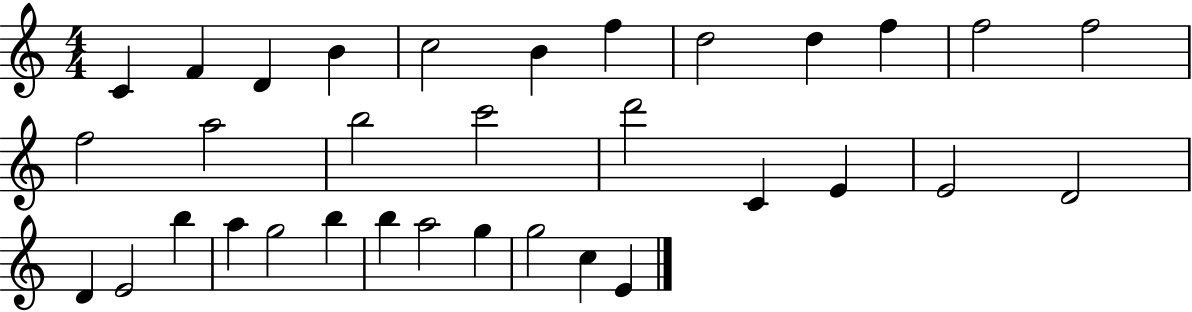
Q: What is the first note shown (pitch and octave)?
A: C4